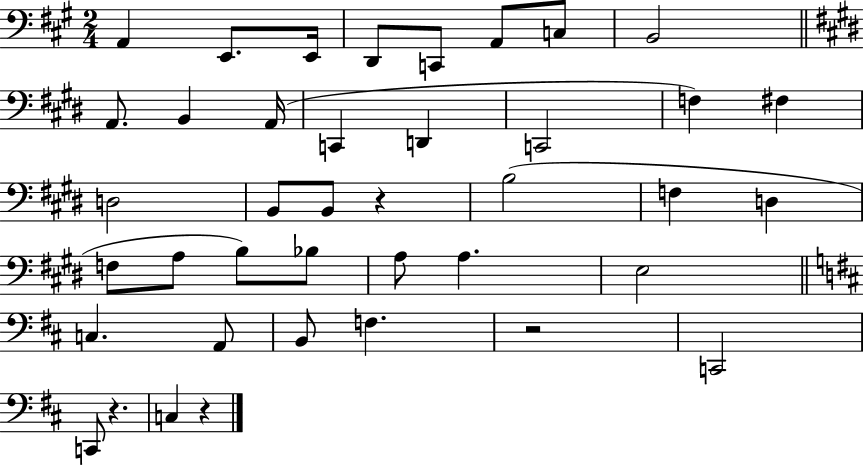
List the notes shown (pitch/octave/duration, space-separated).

A2/q E2/e. E2/s D2/e C2/e A2/e C3/e B2/h A2/e. B2/q A2/s C2/q D2/q C2/h F3/q F#3/q D3/h B2/e B2/e R/q B3/h F3/q D3/q F3/e A3/e B3/e Bb3/e A3/e A3/q. E3/h C3/q. A2/e B2/e F3/q. R/h C2/h C2/e R/q. C3/q R/q